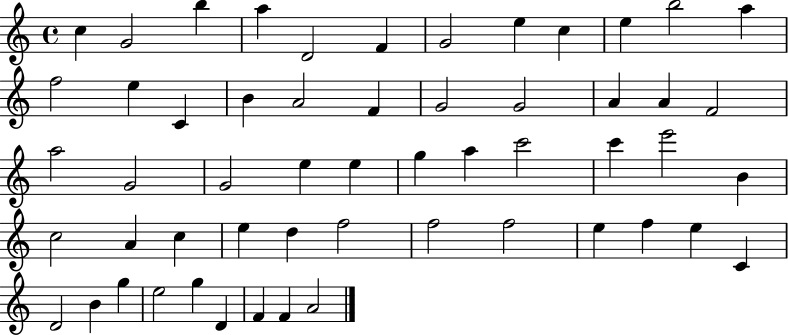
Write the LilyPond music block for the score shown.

{
  \clef treble
  \time 4/4
  \defaultTimeSignature
  \key c \major
  c''4 g'2 b''4 | a''4 d'2 f'4 | g'2 e''4 c''4 | e''4 b''2 a''4 | \break f''2 e''4 c'4 | b'4 a'2 f'4 | g'2 g'2 | a'4 a'4 f'2 | \break a''2 g'2 | g'2 e''4 e''4 | g''4 a''4 c'''2 | c'''4 e'''2 b'4 | \break c''2 a'4 c''4 | e''4 d''4 f''2 | f''2 f''2 | e''4 f''4 e''4 c'4 | \break d'2 b'4 g''4 | e''2 g''4 d'4 | f'4 f'4 a'2 | \bar "|."
}